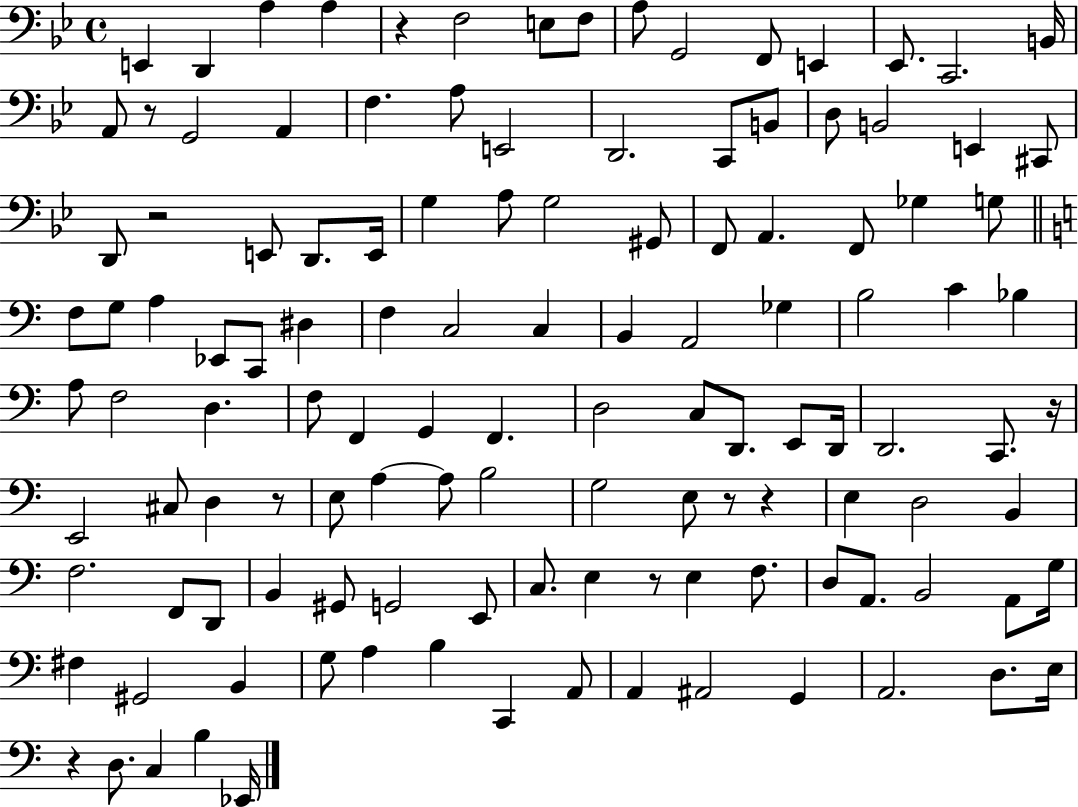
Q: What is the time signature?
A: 4/4